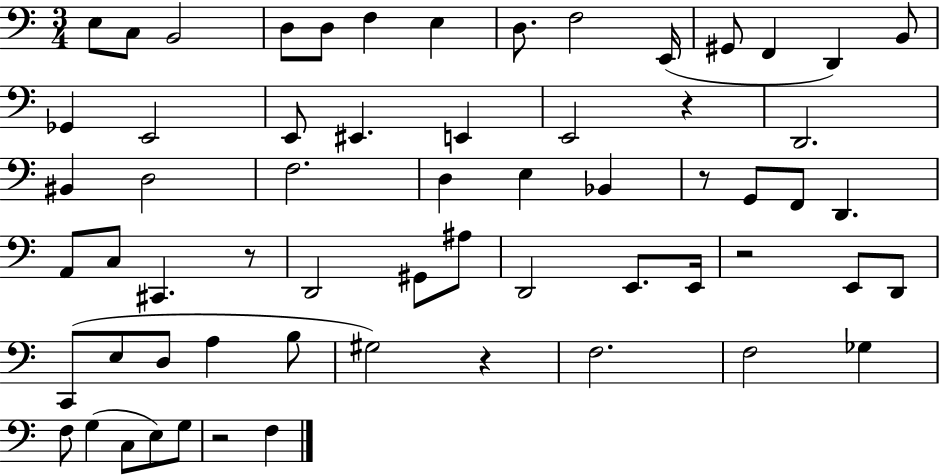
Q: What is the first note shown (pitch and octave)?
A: E3